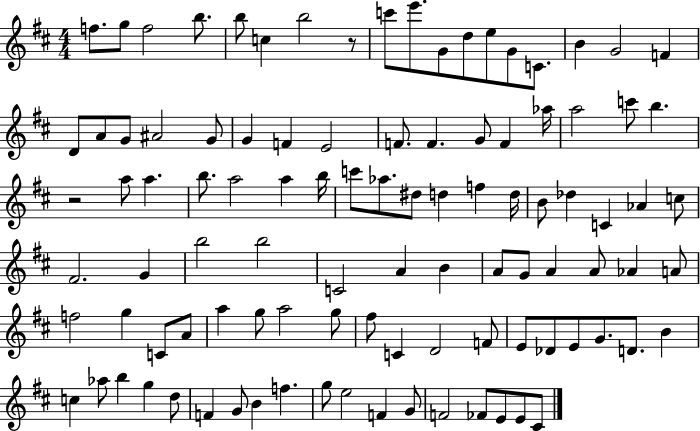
{
  \clef treble
  \numericTimeSignature
  \time 4/4
  \key d \major
  f''8. g''8 f''2 b''8. | b''8 c''4 b''2 r8 | c'''8 e'''8. g'8 d''8 e''8 g'8 c'8. | b'4 g'2 f'4 | \break d'8 a'8 g'8 ais'2 g'8 | g'4 f'4 e'2 | f'8. f'4. g'8 f'4 aes''16 | a''2 c'''8 b''4. | \break r2 a''8 a''4. | b''8. a''2 a''4 b''16 | c'''8 aes''8. dis''8 d''4 f''4 d''16 | b'8 des''4 c'4 aes'4 c''8 | \break fis'2. g'4 | b''2 b''2 | c'2 a'4 b'4 | a'8 g'8 a'4 a'8 aes'4 a'8 | \break f''2 g''4 c'8 a'8 | a''4 g''8 a''2 g''8 | fis''8 c'4 d'2 f'8 | e'8 des'8 e'8 g'8. d'8. b'4 | \break c''4 aes''8 b''4 g''4 d''8 | f'4 g'8 b'4 f''4. | g''8 e''2 f'4 g'8 | f'2 fes'8 e'8 e'8 cis'8 | \break \bar "|."
}